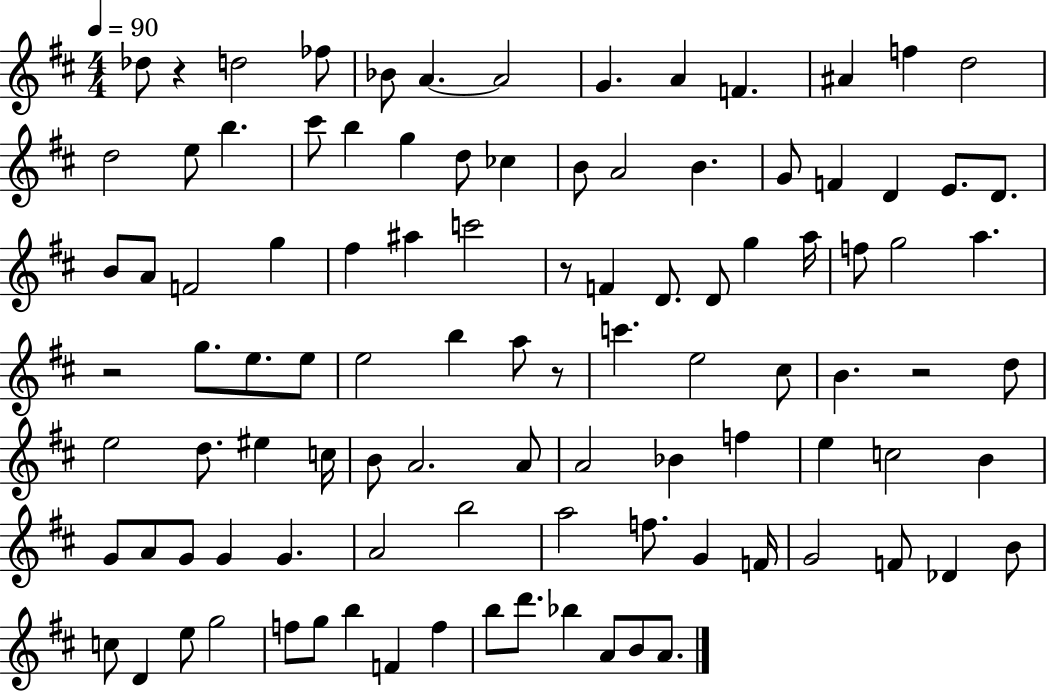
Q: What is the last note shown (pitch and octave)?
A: A4